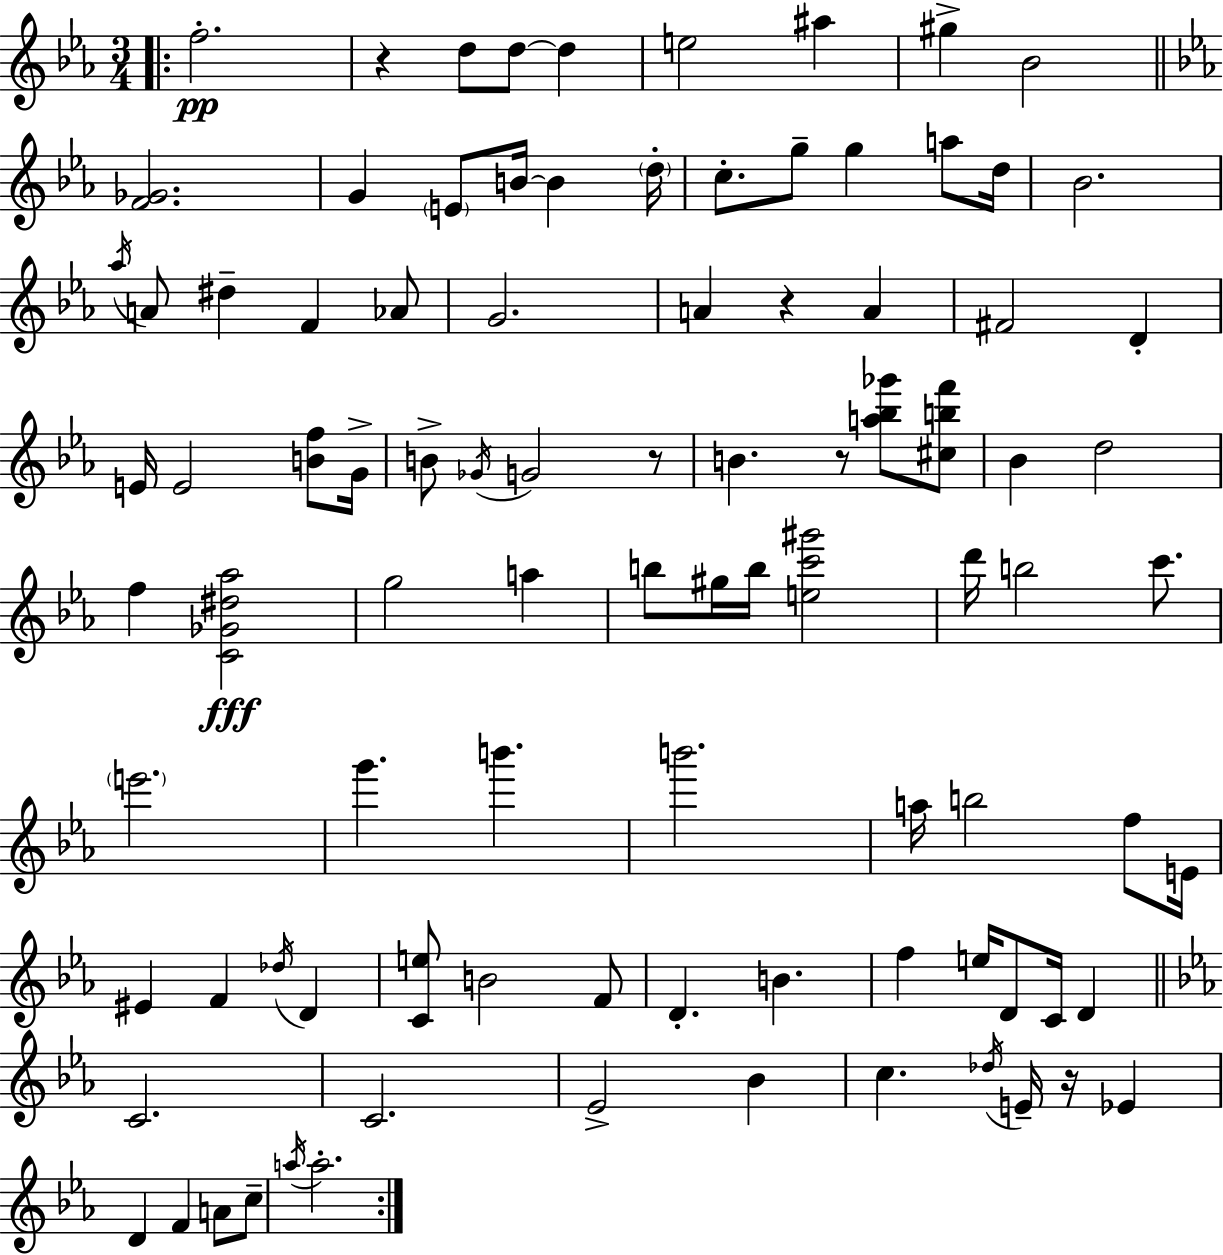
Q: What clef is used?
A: treble